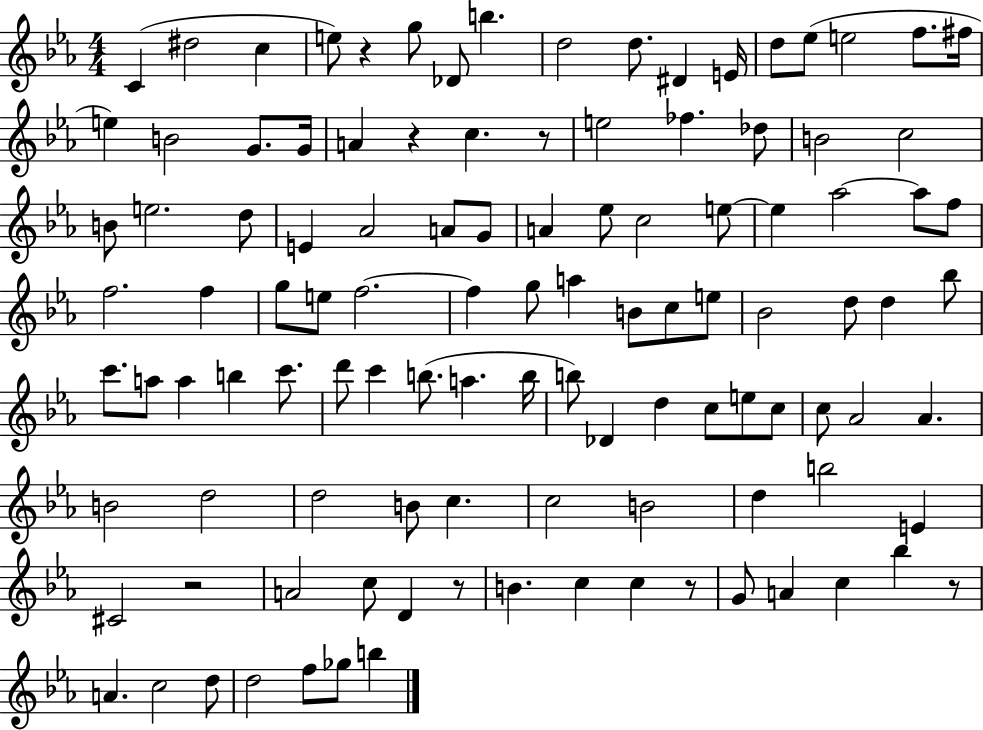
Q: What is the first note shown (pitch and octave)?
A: C4